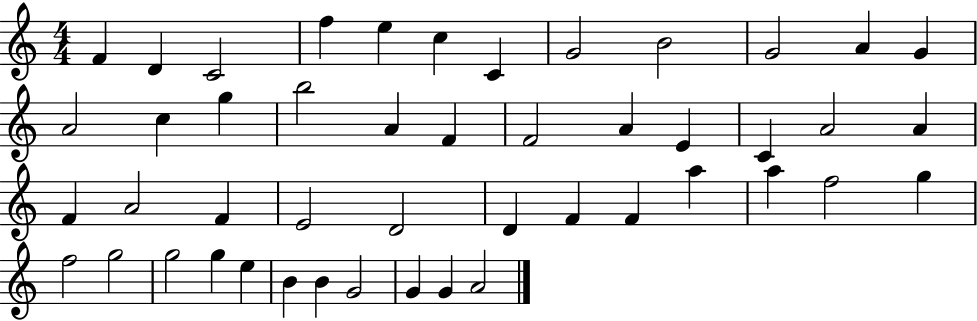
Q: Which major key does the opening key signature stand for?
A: C major